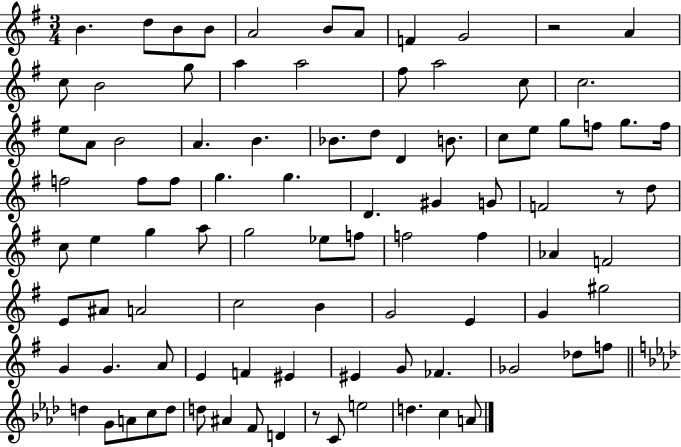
B4/q. D5/e B4/e B4/e A4/h B4/e A4/e F4/q G4/h R/h A4/q C5/e B4/h G5/e A5/q A5/h F#5/e A5/h C5/e C5/h. E5/e A4/e B4/h A4/q. B4/q. Bb4/e. D5/e D4/q B4/e. C5/e E5/e G5/e F5/e G5/e. F5/s F5/h F5/e F5/e G5/q. G5/q. D4/q. G#4/q G4/e F4/h R/e D5/e C5/e E5/q G5/q A5/e G5/h Eb5/e F5/e F5/h F5/q Ab4/q F4/h E4/e A#4/e A4/h C5/h B4/q G4/h E4/q G4/q G#5/h G4/q G4/q. A4/e E4/q F4/q E#4/q E#4/q G4/e Fb4/q. Gb4/h Db5/e F5/e D5/q G4/e A4/e C5/e D5/e D5/e A#4/q F4/e D4/q R/e C4/e E5/h D5/q. C5/q A4/e